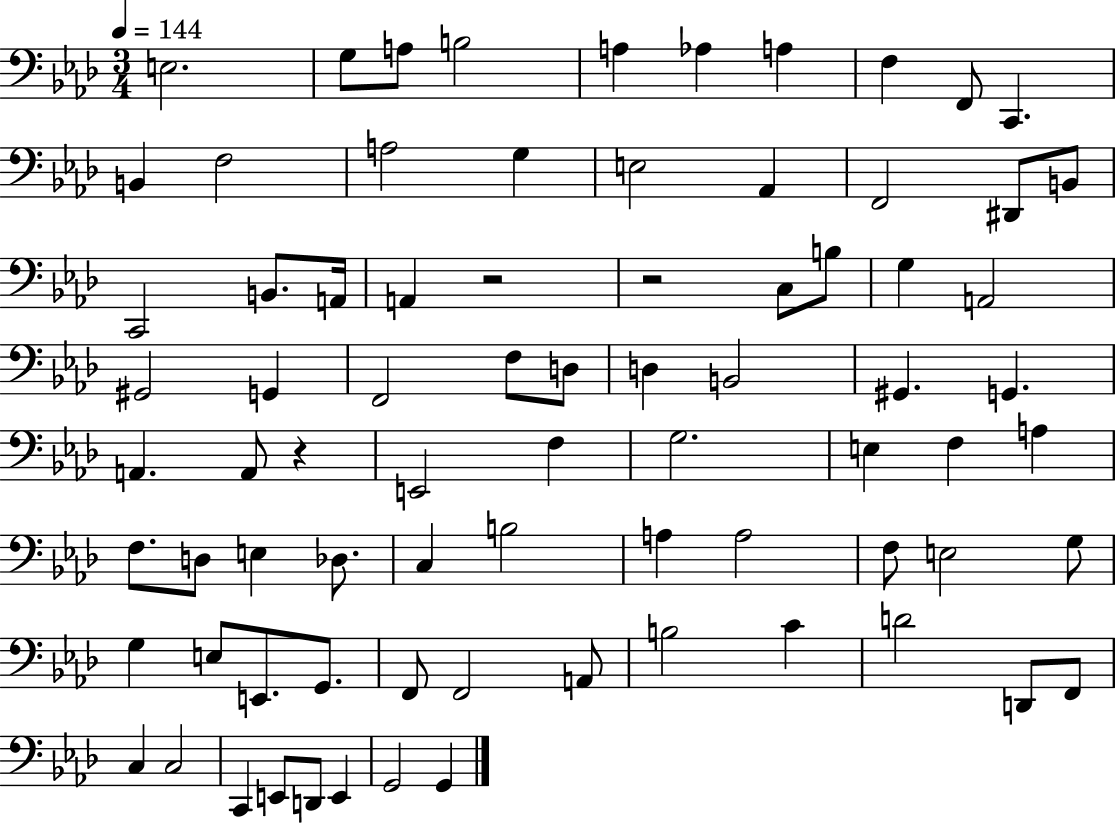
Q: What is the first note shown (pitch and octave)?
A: E3